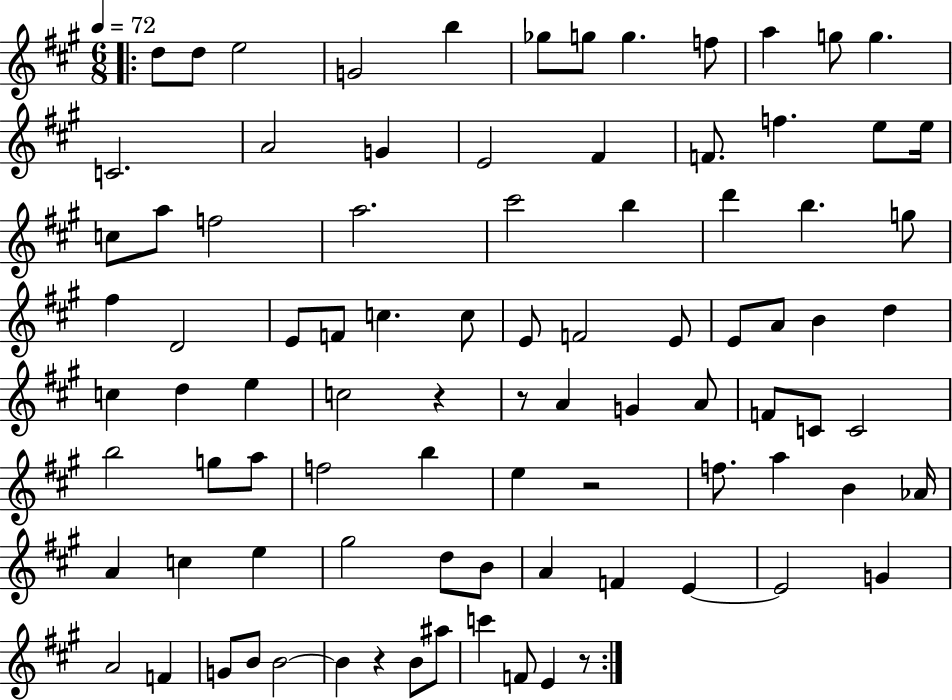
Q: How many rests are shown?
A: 5